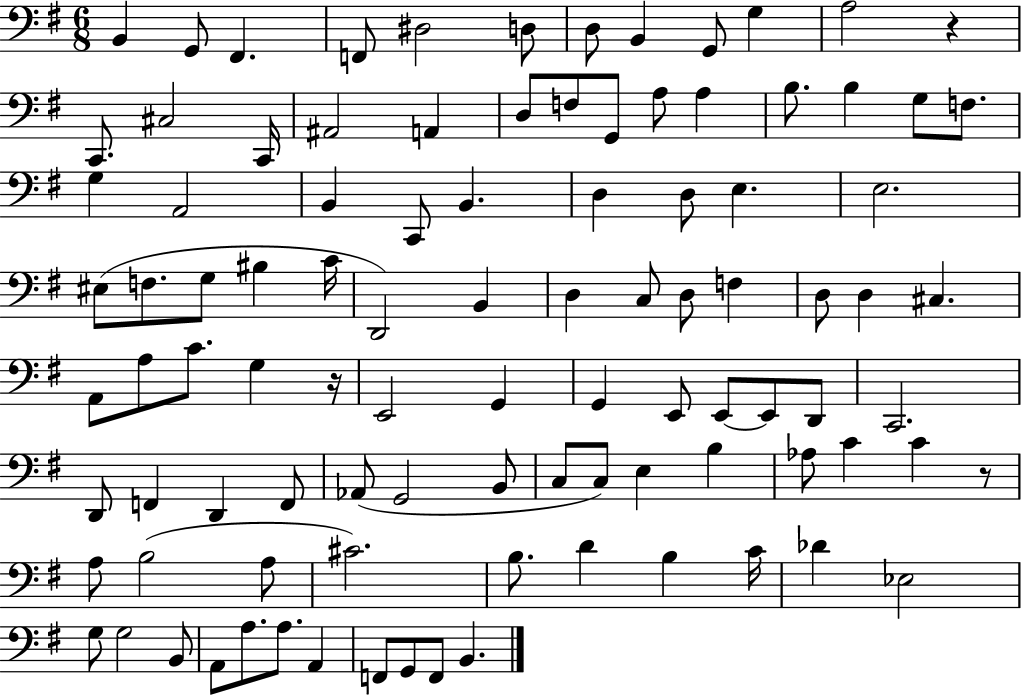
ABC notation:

X:1
T:
M:6/8
L:1/8
K:G clef=bass
B,,2 G,, F,,3 | =F,, ^D,4 =D, | D, B,,2 G,, G,2 | A,4 z2 |
C,,3/2 ^C,4 =C,,/2 | ^A,,4 =A,,2 | D, =F, G,, A, A,2 | B,3/2 B,2 G, =F,3/2 |
G,2 A,,4 | B,,2 C,, B,,3 | D,2 D, E,3 | E,6 |
(^E, =F,3/2 G, ^B,2 C/2 | D,,4) B,,2 | D,2 C, D, =F,2 | D, D,2 ^C,3 |
A,, A, C3/2 G,2 z/2 | E,,4 G,,2 | G,,2 E,, E,,- E,, D,, | C,,6 |
D,, =F,,2 D,,2 =F,, | (_A,, G,,4 B,, | C, C,) E,2 B,2 | _A, C2 C2 z |
A, (B,4 A, | ^C6) | B,3/2 D2 B,2 C/2 | _D2 _E,4 |
G, G,4 B,, | A,, A,3/2 A,3/2 A,,2 | =F,, G,, =F,, B,,3 |]